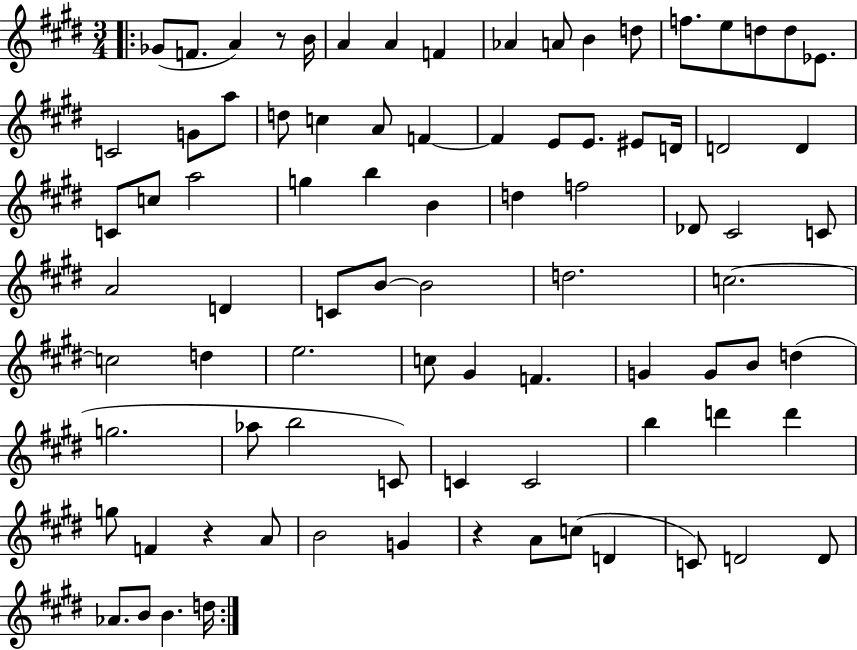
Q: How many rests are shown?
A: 3